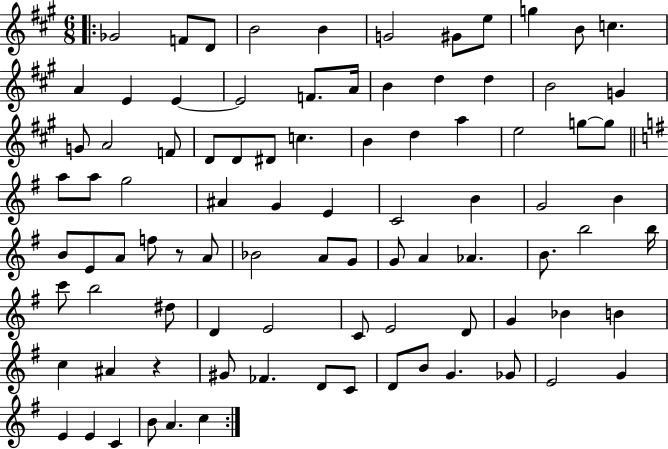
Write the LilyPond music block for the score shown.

{
  \clef treble
  \numericTimeSignature
  \time 6/8
  \key a \major
  \repeat volta 2 { \bar ".|:" ges'2 f'8 d'8 | b'2 b'4 | g'2 gis'8 e''8 | g''4 b'8 c''4. | \break a'4 e'4 e'4~ | e'2 f'8. a'16 | b'4 d''4 d''4 | b'2 g'4 | \break g'8 a'2 f'8 | d'8 d'8 dis'8 c''4. | b'4 d''4 a''4 | e''2 g''8~ g''8 | \break \bar "||" \break \key e \minor a''8 a''8 g''2 | ais'4 g'4 e'4 | c'2 b'4 | g'2 b'4 | \break b'8 e'8 a'8 f''8 r8 a'8 | bes'2 a'8 g'8 | g'8 a'4 aes'4. | b'8. b''2 b''16 | \break c'''8 b''2 dis''8 | d'4 e'2 | c'8 e'2 d'8 | g'4 bes'4 b'4 | \break c''4 ais'4 r4 | gis'8 fes'4. d'8 c'8 | d'8 b'8 g'4. ges'8 | e'2 g'4 | \break e'4 e'4 c'4 | b'8 a'4. c''4 | }
}